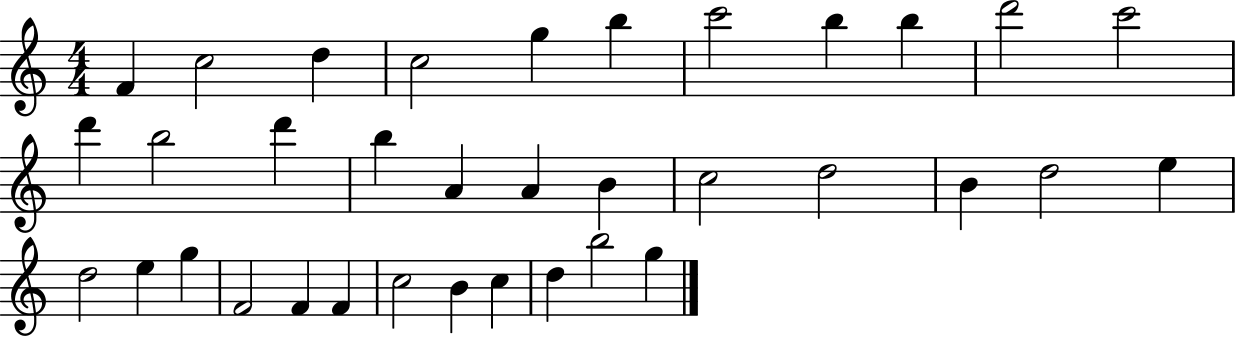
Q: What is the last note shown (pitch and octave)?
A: G5